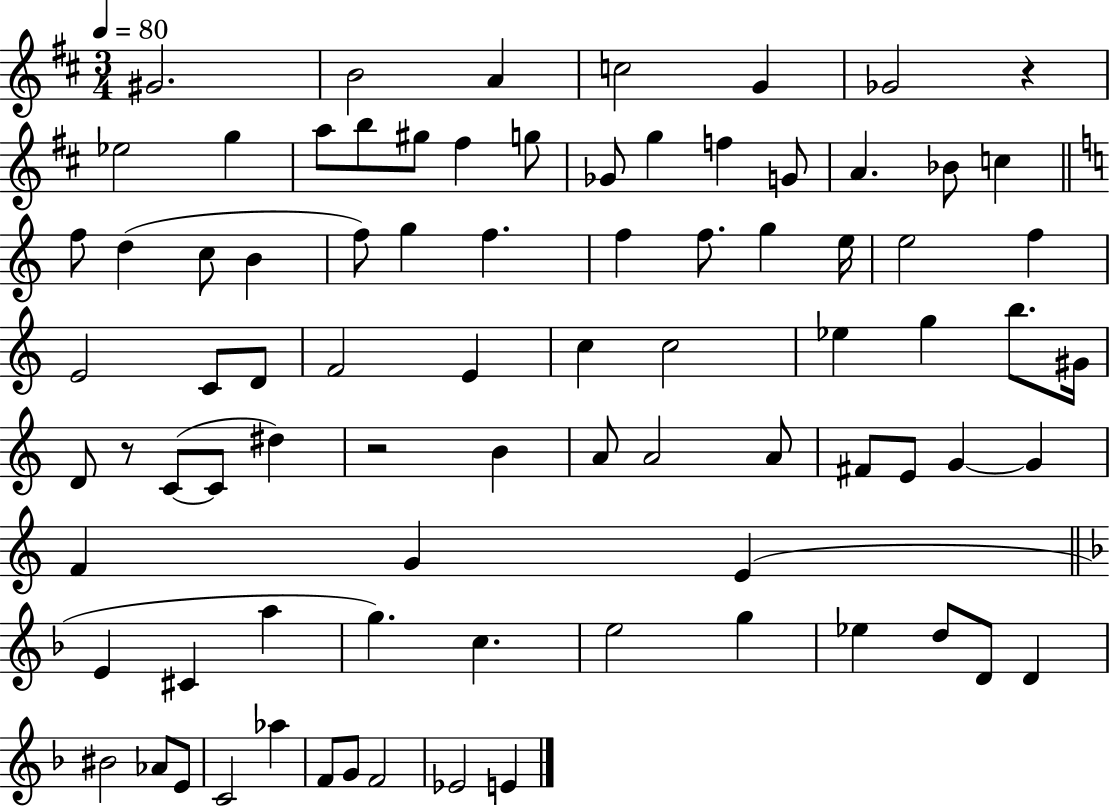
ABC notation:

X:1
T:
M:3/4
L:1/8
Q:1/4=80
K:D
^G6 | B4 A2 | =c4 G2 | _G4 z2 |
_e4 g2 | a b ^g f2 =g | _G =g2 =f2 =G | A3 _B =c2 ||
K:C
f (d2 c B2 | f) g2 f3 | f2 f3/2 g2 e/2 | e4 f2 |
E4 C D | F4 E2 | c2 c4 | _e2 g2 b3/2 ^G/2 |
D z (C- C ^d2) | z4 B2 | A A4 A | ^F E G2- G2 |
F2 G2 (E2 ||
K:F
E2 ^C2 a2 | g3) c3 | e4 g2 | _e2 d D D2 |
^B4 _A E | C4 _a2 | F G F4 | _E4 =E2 |]